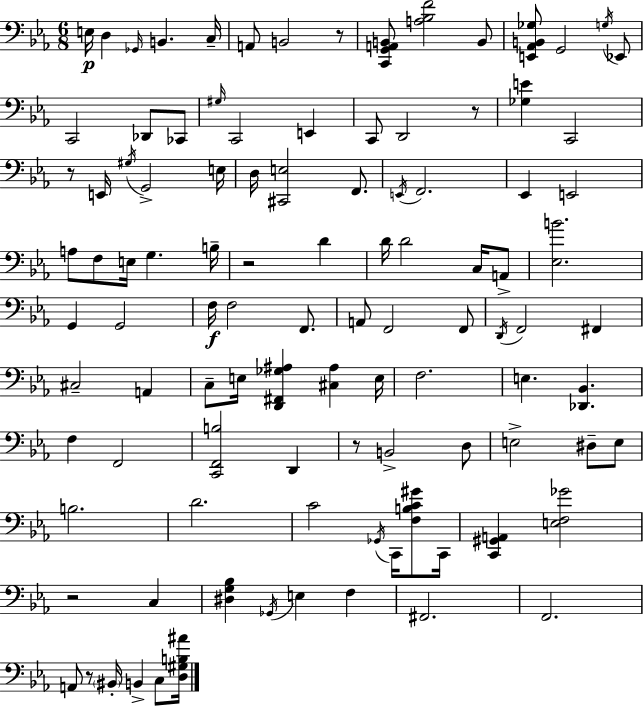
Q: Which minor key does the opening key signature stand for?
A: C minor